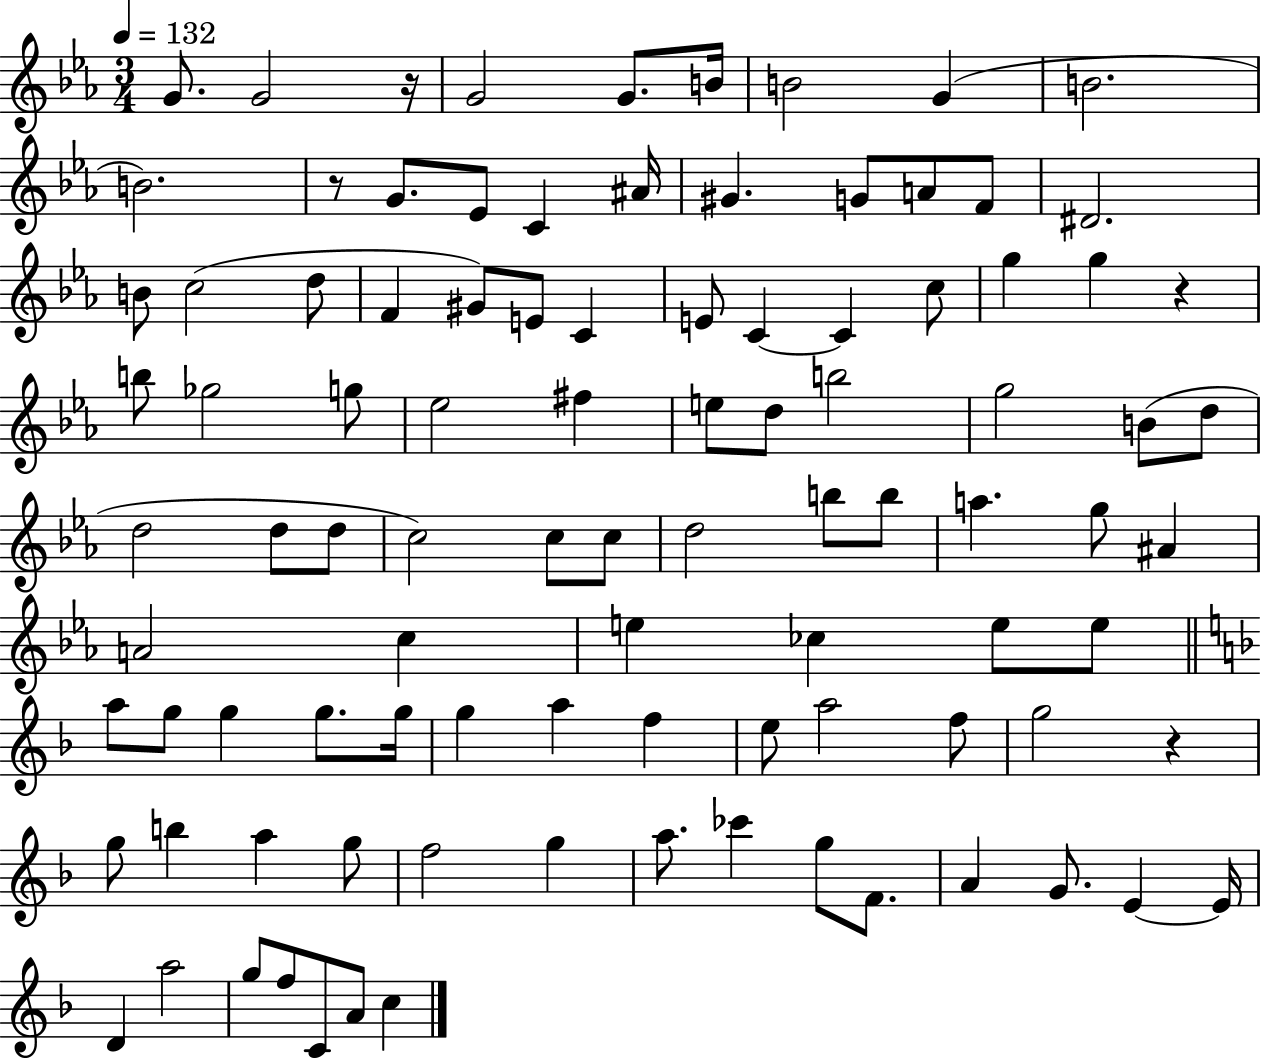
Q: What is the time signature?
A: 3/4